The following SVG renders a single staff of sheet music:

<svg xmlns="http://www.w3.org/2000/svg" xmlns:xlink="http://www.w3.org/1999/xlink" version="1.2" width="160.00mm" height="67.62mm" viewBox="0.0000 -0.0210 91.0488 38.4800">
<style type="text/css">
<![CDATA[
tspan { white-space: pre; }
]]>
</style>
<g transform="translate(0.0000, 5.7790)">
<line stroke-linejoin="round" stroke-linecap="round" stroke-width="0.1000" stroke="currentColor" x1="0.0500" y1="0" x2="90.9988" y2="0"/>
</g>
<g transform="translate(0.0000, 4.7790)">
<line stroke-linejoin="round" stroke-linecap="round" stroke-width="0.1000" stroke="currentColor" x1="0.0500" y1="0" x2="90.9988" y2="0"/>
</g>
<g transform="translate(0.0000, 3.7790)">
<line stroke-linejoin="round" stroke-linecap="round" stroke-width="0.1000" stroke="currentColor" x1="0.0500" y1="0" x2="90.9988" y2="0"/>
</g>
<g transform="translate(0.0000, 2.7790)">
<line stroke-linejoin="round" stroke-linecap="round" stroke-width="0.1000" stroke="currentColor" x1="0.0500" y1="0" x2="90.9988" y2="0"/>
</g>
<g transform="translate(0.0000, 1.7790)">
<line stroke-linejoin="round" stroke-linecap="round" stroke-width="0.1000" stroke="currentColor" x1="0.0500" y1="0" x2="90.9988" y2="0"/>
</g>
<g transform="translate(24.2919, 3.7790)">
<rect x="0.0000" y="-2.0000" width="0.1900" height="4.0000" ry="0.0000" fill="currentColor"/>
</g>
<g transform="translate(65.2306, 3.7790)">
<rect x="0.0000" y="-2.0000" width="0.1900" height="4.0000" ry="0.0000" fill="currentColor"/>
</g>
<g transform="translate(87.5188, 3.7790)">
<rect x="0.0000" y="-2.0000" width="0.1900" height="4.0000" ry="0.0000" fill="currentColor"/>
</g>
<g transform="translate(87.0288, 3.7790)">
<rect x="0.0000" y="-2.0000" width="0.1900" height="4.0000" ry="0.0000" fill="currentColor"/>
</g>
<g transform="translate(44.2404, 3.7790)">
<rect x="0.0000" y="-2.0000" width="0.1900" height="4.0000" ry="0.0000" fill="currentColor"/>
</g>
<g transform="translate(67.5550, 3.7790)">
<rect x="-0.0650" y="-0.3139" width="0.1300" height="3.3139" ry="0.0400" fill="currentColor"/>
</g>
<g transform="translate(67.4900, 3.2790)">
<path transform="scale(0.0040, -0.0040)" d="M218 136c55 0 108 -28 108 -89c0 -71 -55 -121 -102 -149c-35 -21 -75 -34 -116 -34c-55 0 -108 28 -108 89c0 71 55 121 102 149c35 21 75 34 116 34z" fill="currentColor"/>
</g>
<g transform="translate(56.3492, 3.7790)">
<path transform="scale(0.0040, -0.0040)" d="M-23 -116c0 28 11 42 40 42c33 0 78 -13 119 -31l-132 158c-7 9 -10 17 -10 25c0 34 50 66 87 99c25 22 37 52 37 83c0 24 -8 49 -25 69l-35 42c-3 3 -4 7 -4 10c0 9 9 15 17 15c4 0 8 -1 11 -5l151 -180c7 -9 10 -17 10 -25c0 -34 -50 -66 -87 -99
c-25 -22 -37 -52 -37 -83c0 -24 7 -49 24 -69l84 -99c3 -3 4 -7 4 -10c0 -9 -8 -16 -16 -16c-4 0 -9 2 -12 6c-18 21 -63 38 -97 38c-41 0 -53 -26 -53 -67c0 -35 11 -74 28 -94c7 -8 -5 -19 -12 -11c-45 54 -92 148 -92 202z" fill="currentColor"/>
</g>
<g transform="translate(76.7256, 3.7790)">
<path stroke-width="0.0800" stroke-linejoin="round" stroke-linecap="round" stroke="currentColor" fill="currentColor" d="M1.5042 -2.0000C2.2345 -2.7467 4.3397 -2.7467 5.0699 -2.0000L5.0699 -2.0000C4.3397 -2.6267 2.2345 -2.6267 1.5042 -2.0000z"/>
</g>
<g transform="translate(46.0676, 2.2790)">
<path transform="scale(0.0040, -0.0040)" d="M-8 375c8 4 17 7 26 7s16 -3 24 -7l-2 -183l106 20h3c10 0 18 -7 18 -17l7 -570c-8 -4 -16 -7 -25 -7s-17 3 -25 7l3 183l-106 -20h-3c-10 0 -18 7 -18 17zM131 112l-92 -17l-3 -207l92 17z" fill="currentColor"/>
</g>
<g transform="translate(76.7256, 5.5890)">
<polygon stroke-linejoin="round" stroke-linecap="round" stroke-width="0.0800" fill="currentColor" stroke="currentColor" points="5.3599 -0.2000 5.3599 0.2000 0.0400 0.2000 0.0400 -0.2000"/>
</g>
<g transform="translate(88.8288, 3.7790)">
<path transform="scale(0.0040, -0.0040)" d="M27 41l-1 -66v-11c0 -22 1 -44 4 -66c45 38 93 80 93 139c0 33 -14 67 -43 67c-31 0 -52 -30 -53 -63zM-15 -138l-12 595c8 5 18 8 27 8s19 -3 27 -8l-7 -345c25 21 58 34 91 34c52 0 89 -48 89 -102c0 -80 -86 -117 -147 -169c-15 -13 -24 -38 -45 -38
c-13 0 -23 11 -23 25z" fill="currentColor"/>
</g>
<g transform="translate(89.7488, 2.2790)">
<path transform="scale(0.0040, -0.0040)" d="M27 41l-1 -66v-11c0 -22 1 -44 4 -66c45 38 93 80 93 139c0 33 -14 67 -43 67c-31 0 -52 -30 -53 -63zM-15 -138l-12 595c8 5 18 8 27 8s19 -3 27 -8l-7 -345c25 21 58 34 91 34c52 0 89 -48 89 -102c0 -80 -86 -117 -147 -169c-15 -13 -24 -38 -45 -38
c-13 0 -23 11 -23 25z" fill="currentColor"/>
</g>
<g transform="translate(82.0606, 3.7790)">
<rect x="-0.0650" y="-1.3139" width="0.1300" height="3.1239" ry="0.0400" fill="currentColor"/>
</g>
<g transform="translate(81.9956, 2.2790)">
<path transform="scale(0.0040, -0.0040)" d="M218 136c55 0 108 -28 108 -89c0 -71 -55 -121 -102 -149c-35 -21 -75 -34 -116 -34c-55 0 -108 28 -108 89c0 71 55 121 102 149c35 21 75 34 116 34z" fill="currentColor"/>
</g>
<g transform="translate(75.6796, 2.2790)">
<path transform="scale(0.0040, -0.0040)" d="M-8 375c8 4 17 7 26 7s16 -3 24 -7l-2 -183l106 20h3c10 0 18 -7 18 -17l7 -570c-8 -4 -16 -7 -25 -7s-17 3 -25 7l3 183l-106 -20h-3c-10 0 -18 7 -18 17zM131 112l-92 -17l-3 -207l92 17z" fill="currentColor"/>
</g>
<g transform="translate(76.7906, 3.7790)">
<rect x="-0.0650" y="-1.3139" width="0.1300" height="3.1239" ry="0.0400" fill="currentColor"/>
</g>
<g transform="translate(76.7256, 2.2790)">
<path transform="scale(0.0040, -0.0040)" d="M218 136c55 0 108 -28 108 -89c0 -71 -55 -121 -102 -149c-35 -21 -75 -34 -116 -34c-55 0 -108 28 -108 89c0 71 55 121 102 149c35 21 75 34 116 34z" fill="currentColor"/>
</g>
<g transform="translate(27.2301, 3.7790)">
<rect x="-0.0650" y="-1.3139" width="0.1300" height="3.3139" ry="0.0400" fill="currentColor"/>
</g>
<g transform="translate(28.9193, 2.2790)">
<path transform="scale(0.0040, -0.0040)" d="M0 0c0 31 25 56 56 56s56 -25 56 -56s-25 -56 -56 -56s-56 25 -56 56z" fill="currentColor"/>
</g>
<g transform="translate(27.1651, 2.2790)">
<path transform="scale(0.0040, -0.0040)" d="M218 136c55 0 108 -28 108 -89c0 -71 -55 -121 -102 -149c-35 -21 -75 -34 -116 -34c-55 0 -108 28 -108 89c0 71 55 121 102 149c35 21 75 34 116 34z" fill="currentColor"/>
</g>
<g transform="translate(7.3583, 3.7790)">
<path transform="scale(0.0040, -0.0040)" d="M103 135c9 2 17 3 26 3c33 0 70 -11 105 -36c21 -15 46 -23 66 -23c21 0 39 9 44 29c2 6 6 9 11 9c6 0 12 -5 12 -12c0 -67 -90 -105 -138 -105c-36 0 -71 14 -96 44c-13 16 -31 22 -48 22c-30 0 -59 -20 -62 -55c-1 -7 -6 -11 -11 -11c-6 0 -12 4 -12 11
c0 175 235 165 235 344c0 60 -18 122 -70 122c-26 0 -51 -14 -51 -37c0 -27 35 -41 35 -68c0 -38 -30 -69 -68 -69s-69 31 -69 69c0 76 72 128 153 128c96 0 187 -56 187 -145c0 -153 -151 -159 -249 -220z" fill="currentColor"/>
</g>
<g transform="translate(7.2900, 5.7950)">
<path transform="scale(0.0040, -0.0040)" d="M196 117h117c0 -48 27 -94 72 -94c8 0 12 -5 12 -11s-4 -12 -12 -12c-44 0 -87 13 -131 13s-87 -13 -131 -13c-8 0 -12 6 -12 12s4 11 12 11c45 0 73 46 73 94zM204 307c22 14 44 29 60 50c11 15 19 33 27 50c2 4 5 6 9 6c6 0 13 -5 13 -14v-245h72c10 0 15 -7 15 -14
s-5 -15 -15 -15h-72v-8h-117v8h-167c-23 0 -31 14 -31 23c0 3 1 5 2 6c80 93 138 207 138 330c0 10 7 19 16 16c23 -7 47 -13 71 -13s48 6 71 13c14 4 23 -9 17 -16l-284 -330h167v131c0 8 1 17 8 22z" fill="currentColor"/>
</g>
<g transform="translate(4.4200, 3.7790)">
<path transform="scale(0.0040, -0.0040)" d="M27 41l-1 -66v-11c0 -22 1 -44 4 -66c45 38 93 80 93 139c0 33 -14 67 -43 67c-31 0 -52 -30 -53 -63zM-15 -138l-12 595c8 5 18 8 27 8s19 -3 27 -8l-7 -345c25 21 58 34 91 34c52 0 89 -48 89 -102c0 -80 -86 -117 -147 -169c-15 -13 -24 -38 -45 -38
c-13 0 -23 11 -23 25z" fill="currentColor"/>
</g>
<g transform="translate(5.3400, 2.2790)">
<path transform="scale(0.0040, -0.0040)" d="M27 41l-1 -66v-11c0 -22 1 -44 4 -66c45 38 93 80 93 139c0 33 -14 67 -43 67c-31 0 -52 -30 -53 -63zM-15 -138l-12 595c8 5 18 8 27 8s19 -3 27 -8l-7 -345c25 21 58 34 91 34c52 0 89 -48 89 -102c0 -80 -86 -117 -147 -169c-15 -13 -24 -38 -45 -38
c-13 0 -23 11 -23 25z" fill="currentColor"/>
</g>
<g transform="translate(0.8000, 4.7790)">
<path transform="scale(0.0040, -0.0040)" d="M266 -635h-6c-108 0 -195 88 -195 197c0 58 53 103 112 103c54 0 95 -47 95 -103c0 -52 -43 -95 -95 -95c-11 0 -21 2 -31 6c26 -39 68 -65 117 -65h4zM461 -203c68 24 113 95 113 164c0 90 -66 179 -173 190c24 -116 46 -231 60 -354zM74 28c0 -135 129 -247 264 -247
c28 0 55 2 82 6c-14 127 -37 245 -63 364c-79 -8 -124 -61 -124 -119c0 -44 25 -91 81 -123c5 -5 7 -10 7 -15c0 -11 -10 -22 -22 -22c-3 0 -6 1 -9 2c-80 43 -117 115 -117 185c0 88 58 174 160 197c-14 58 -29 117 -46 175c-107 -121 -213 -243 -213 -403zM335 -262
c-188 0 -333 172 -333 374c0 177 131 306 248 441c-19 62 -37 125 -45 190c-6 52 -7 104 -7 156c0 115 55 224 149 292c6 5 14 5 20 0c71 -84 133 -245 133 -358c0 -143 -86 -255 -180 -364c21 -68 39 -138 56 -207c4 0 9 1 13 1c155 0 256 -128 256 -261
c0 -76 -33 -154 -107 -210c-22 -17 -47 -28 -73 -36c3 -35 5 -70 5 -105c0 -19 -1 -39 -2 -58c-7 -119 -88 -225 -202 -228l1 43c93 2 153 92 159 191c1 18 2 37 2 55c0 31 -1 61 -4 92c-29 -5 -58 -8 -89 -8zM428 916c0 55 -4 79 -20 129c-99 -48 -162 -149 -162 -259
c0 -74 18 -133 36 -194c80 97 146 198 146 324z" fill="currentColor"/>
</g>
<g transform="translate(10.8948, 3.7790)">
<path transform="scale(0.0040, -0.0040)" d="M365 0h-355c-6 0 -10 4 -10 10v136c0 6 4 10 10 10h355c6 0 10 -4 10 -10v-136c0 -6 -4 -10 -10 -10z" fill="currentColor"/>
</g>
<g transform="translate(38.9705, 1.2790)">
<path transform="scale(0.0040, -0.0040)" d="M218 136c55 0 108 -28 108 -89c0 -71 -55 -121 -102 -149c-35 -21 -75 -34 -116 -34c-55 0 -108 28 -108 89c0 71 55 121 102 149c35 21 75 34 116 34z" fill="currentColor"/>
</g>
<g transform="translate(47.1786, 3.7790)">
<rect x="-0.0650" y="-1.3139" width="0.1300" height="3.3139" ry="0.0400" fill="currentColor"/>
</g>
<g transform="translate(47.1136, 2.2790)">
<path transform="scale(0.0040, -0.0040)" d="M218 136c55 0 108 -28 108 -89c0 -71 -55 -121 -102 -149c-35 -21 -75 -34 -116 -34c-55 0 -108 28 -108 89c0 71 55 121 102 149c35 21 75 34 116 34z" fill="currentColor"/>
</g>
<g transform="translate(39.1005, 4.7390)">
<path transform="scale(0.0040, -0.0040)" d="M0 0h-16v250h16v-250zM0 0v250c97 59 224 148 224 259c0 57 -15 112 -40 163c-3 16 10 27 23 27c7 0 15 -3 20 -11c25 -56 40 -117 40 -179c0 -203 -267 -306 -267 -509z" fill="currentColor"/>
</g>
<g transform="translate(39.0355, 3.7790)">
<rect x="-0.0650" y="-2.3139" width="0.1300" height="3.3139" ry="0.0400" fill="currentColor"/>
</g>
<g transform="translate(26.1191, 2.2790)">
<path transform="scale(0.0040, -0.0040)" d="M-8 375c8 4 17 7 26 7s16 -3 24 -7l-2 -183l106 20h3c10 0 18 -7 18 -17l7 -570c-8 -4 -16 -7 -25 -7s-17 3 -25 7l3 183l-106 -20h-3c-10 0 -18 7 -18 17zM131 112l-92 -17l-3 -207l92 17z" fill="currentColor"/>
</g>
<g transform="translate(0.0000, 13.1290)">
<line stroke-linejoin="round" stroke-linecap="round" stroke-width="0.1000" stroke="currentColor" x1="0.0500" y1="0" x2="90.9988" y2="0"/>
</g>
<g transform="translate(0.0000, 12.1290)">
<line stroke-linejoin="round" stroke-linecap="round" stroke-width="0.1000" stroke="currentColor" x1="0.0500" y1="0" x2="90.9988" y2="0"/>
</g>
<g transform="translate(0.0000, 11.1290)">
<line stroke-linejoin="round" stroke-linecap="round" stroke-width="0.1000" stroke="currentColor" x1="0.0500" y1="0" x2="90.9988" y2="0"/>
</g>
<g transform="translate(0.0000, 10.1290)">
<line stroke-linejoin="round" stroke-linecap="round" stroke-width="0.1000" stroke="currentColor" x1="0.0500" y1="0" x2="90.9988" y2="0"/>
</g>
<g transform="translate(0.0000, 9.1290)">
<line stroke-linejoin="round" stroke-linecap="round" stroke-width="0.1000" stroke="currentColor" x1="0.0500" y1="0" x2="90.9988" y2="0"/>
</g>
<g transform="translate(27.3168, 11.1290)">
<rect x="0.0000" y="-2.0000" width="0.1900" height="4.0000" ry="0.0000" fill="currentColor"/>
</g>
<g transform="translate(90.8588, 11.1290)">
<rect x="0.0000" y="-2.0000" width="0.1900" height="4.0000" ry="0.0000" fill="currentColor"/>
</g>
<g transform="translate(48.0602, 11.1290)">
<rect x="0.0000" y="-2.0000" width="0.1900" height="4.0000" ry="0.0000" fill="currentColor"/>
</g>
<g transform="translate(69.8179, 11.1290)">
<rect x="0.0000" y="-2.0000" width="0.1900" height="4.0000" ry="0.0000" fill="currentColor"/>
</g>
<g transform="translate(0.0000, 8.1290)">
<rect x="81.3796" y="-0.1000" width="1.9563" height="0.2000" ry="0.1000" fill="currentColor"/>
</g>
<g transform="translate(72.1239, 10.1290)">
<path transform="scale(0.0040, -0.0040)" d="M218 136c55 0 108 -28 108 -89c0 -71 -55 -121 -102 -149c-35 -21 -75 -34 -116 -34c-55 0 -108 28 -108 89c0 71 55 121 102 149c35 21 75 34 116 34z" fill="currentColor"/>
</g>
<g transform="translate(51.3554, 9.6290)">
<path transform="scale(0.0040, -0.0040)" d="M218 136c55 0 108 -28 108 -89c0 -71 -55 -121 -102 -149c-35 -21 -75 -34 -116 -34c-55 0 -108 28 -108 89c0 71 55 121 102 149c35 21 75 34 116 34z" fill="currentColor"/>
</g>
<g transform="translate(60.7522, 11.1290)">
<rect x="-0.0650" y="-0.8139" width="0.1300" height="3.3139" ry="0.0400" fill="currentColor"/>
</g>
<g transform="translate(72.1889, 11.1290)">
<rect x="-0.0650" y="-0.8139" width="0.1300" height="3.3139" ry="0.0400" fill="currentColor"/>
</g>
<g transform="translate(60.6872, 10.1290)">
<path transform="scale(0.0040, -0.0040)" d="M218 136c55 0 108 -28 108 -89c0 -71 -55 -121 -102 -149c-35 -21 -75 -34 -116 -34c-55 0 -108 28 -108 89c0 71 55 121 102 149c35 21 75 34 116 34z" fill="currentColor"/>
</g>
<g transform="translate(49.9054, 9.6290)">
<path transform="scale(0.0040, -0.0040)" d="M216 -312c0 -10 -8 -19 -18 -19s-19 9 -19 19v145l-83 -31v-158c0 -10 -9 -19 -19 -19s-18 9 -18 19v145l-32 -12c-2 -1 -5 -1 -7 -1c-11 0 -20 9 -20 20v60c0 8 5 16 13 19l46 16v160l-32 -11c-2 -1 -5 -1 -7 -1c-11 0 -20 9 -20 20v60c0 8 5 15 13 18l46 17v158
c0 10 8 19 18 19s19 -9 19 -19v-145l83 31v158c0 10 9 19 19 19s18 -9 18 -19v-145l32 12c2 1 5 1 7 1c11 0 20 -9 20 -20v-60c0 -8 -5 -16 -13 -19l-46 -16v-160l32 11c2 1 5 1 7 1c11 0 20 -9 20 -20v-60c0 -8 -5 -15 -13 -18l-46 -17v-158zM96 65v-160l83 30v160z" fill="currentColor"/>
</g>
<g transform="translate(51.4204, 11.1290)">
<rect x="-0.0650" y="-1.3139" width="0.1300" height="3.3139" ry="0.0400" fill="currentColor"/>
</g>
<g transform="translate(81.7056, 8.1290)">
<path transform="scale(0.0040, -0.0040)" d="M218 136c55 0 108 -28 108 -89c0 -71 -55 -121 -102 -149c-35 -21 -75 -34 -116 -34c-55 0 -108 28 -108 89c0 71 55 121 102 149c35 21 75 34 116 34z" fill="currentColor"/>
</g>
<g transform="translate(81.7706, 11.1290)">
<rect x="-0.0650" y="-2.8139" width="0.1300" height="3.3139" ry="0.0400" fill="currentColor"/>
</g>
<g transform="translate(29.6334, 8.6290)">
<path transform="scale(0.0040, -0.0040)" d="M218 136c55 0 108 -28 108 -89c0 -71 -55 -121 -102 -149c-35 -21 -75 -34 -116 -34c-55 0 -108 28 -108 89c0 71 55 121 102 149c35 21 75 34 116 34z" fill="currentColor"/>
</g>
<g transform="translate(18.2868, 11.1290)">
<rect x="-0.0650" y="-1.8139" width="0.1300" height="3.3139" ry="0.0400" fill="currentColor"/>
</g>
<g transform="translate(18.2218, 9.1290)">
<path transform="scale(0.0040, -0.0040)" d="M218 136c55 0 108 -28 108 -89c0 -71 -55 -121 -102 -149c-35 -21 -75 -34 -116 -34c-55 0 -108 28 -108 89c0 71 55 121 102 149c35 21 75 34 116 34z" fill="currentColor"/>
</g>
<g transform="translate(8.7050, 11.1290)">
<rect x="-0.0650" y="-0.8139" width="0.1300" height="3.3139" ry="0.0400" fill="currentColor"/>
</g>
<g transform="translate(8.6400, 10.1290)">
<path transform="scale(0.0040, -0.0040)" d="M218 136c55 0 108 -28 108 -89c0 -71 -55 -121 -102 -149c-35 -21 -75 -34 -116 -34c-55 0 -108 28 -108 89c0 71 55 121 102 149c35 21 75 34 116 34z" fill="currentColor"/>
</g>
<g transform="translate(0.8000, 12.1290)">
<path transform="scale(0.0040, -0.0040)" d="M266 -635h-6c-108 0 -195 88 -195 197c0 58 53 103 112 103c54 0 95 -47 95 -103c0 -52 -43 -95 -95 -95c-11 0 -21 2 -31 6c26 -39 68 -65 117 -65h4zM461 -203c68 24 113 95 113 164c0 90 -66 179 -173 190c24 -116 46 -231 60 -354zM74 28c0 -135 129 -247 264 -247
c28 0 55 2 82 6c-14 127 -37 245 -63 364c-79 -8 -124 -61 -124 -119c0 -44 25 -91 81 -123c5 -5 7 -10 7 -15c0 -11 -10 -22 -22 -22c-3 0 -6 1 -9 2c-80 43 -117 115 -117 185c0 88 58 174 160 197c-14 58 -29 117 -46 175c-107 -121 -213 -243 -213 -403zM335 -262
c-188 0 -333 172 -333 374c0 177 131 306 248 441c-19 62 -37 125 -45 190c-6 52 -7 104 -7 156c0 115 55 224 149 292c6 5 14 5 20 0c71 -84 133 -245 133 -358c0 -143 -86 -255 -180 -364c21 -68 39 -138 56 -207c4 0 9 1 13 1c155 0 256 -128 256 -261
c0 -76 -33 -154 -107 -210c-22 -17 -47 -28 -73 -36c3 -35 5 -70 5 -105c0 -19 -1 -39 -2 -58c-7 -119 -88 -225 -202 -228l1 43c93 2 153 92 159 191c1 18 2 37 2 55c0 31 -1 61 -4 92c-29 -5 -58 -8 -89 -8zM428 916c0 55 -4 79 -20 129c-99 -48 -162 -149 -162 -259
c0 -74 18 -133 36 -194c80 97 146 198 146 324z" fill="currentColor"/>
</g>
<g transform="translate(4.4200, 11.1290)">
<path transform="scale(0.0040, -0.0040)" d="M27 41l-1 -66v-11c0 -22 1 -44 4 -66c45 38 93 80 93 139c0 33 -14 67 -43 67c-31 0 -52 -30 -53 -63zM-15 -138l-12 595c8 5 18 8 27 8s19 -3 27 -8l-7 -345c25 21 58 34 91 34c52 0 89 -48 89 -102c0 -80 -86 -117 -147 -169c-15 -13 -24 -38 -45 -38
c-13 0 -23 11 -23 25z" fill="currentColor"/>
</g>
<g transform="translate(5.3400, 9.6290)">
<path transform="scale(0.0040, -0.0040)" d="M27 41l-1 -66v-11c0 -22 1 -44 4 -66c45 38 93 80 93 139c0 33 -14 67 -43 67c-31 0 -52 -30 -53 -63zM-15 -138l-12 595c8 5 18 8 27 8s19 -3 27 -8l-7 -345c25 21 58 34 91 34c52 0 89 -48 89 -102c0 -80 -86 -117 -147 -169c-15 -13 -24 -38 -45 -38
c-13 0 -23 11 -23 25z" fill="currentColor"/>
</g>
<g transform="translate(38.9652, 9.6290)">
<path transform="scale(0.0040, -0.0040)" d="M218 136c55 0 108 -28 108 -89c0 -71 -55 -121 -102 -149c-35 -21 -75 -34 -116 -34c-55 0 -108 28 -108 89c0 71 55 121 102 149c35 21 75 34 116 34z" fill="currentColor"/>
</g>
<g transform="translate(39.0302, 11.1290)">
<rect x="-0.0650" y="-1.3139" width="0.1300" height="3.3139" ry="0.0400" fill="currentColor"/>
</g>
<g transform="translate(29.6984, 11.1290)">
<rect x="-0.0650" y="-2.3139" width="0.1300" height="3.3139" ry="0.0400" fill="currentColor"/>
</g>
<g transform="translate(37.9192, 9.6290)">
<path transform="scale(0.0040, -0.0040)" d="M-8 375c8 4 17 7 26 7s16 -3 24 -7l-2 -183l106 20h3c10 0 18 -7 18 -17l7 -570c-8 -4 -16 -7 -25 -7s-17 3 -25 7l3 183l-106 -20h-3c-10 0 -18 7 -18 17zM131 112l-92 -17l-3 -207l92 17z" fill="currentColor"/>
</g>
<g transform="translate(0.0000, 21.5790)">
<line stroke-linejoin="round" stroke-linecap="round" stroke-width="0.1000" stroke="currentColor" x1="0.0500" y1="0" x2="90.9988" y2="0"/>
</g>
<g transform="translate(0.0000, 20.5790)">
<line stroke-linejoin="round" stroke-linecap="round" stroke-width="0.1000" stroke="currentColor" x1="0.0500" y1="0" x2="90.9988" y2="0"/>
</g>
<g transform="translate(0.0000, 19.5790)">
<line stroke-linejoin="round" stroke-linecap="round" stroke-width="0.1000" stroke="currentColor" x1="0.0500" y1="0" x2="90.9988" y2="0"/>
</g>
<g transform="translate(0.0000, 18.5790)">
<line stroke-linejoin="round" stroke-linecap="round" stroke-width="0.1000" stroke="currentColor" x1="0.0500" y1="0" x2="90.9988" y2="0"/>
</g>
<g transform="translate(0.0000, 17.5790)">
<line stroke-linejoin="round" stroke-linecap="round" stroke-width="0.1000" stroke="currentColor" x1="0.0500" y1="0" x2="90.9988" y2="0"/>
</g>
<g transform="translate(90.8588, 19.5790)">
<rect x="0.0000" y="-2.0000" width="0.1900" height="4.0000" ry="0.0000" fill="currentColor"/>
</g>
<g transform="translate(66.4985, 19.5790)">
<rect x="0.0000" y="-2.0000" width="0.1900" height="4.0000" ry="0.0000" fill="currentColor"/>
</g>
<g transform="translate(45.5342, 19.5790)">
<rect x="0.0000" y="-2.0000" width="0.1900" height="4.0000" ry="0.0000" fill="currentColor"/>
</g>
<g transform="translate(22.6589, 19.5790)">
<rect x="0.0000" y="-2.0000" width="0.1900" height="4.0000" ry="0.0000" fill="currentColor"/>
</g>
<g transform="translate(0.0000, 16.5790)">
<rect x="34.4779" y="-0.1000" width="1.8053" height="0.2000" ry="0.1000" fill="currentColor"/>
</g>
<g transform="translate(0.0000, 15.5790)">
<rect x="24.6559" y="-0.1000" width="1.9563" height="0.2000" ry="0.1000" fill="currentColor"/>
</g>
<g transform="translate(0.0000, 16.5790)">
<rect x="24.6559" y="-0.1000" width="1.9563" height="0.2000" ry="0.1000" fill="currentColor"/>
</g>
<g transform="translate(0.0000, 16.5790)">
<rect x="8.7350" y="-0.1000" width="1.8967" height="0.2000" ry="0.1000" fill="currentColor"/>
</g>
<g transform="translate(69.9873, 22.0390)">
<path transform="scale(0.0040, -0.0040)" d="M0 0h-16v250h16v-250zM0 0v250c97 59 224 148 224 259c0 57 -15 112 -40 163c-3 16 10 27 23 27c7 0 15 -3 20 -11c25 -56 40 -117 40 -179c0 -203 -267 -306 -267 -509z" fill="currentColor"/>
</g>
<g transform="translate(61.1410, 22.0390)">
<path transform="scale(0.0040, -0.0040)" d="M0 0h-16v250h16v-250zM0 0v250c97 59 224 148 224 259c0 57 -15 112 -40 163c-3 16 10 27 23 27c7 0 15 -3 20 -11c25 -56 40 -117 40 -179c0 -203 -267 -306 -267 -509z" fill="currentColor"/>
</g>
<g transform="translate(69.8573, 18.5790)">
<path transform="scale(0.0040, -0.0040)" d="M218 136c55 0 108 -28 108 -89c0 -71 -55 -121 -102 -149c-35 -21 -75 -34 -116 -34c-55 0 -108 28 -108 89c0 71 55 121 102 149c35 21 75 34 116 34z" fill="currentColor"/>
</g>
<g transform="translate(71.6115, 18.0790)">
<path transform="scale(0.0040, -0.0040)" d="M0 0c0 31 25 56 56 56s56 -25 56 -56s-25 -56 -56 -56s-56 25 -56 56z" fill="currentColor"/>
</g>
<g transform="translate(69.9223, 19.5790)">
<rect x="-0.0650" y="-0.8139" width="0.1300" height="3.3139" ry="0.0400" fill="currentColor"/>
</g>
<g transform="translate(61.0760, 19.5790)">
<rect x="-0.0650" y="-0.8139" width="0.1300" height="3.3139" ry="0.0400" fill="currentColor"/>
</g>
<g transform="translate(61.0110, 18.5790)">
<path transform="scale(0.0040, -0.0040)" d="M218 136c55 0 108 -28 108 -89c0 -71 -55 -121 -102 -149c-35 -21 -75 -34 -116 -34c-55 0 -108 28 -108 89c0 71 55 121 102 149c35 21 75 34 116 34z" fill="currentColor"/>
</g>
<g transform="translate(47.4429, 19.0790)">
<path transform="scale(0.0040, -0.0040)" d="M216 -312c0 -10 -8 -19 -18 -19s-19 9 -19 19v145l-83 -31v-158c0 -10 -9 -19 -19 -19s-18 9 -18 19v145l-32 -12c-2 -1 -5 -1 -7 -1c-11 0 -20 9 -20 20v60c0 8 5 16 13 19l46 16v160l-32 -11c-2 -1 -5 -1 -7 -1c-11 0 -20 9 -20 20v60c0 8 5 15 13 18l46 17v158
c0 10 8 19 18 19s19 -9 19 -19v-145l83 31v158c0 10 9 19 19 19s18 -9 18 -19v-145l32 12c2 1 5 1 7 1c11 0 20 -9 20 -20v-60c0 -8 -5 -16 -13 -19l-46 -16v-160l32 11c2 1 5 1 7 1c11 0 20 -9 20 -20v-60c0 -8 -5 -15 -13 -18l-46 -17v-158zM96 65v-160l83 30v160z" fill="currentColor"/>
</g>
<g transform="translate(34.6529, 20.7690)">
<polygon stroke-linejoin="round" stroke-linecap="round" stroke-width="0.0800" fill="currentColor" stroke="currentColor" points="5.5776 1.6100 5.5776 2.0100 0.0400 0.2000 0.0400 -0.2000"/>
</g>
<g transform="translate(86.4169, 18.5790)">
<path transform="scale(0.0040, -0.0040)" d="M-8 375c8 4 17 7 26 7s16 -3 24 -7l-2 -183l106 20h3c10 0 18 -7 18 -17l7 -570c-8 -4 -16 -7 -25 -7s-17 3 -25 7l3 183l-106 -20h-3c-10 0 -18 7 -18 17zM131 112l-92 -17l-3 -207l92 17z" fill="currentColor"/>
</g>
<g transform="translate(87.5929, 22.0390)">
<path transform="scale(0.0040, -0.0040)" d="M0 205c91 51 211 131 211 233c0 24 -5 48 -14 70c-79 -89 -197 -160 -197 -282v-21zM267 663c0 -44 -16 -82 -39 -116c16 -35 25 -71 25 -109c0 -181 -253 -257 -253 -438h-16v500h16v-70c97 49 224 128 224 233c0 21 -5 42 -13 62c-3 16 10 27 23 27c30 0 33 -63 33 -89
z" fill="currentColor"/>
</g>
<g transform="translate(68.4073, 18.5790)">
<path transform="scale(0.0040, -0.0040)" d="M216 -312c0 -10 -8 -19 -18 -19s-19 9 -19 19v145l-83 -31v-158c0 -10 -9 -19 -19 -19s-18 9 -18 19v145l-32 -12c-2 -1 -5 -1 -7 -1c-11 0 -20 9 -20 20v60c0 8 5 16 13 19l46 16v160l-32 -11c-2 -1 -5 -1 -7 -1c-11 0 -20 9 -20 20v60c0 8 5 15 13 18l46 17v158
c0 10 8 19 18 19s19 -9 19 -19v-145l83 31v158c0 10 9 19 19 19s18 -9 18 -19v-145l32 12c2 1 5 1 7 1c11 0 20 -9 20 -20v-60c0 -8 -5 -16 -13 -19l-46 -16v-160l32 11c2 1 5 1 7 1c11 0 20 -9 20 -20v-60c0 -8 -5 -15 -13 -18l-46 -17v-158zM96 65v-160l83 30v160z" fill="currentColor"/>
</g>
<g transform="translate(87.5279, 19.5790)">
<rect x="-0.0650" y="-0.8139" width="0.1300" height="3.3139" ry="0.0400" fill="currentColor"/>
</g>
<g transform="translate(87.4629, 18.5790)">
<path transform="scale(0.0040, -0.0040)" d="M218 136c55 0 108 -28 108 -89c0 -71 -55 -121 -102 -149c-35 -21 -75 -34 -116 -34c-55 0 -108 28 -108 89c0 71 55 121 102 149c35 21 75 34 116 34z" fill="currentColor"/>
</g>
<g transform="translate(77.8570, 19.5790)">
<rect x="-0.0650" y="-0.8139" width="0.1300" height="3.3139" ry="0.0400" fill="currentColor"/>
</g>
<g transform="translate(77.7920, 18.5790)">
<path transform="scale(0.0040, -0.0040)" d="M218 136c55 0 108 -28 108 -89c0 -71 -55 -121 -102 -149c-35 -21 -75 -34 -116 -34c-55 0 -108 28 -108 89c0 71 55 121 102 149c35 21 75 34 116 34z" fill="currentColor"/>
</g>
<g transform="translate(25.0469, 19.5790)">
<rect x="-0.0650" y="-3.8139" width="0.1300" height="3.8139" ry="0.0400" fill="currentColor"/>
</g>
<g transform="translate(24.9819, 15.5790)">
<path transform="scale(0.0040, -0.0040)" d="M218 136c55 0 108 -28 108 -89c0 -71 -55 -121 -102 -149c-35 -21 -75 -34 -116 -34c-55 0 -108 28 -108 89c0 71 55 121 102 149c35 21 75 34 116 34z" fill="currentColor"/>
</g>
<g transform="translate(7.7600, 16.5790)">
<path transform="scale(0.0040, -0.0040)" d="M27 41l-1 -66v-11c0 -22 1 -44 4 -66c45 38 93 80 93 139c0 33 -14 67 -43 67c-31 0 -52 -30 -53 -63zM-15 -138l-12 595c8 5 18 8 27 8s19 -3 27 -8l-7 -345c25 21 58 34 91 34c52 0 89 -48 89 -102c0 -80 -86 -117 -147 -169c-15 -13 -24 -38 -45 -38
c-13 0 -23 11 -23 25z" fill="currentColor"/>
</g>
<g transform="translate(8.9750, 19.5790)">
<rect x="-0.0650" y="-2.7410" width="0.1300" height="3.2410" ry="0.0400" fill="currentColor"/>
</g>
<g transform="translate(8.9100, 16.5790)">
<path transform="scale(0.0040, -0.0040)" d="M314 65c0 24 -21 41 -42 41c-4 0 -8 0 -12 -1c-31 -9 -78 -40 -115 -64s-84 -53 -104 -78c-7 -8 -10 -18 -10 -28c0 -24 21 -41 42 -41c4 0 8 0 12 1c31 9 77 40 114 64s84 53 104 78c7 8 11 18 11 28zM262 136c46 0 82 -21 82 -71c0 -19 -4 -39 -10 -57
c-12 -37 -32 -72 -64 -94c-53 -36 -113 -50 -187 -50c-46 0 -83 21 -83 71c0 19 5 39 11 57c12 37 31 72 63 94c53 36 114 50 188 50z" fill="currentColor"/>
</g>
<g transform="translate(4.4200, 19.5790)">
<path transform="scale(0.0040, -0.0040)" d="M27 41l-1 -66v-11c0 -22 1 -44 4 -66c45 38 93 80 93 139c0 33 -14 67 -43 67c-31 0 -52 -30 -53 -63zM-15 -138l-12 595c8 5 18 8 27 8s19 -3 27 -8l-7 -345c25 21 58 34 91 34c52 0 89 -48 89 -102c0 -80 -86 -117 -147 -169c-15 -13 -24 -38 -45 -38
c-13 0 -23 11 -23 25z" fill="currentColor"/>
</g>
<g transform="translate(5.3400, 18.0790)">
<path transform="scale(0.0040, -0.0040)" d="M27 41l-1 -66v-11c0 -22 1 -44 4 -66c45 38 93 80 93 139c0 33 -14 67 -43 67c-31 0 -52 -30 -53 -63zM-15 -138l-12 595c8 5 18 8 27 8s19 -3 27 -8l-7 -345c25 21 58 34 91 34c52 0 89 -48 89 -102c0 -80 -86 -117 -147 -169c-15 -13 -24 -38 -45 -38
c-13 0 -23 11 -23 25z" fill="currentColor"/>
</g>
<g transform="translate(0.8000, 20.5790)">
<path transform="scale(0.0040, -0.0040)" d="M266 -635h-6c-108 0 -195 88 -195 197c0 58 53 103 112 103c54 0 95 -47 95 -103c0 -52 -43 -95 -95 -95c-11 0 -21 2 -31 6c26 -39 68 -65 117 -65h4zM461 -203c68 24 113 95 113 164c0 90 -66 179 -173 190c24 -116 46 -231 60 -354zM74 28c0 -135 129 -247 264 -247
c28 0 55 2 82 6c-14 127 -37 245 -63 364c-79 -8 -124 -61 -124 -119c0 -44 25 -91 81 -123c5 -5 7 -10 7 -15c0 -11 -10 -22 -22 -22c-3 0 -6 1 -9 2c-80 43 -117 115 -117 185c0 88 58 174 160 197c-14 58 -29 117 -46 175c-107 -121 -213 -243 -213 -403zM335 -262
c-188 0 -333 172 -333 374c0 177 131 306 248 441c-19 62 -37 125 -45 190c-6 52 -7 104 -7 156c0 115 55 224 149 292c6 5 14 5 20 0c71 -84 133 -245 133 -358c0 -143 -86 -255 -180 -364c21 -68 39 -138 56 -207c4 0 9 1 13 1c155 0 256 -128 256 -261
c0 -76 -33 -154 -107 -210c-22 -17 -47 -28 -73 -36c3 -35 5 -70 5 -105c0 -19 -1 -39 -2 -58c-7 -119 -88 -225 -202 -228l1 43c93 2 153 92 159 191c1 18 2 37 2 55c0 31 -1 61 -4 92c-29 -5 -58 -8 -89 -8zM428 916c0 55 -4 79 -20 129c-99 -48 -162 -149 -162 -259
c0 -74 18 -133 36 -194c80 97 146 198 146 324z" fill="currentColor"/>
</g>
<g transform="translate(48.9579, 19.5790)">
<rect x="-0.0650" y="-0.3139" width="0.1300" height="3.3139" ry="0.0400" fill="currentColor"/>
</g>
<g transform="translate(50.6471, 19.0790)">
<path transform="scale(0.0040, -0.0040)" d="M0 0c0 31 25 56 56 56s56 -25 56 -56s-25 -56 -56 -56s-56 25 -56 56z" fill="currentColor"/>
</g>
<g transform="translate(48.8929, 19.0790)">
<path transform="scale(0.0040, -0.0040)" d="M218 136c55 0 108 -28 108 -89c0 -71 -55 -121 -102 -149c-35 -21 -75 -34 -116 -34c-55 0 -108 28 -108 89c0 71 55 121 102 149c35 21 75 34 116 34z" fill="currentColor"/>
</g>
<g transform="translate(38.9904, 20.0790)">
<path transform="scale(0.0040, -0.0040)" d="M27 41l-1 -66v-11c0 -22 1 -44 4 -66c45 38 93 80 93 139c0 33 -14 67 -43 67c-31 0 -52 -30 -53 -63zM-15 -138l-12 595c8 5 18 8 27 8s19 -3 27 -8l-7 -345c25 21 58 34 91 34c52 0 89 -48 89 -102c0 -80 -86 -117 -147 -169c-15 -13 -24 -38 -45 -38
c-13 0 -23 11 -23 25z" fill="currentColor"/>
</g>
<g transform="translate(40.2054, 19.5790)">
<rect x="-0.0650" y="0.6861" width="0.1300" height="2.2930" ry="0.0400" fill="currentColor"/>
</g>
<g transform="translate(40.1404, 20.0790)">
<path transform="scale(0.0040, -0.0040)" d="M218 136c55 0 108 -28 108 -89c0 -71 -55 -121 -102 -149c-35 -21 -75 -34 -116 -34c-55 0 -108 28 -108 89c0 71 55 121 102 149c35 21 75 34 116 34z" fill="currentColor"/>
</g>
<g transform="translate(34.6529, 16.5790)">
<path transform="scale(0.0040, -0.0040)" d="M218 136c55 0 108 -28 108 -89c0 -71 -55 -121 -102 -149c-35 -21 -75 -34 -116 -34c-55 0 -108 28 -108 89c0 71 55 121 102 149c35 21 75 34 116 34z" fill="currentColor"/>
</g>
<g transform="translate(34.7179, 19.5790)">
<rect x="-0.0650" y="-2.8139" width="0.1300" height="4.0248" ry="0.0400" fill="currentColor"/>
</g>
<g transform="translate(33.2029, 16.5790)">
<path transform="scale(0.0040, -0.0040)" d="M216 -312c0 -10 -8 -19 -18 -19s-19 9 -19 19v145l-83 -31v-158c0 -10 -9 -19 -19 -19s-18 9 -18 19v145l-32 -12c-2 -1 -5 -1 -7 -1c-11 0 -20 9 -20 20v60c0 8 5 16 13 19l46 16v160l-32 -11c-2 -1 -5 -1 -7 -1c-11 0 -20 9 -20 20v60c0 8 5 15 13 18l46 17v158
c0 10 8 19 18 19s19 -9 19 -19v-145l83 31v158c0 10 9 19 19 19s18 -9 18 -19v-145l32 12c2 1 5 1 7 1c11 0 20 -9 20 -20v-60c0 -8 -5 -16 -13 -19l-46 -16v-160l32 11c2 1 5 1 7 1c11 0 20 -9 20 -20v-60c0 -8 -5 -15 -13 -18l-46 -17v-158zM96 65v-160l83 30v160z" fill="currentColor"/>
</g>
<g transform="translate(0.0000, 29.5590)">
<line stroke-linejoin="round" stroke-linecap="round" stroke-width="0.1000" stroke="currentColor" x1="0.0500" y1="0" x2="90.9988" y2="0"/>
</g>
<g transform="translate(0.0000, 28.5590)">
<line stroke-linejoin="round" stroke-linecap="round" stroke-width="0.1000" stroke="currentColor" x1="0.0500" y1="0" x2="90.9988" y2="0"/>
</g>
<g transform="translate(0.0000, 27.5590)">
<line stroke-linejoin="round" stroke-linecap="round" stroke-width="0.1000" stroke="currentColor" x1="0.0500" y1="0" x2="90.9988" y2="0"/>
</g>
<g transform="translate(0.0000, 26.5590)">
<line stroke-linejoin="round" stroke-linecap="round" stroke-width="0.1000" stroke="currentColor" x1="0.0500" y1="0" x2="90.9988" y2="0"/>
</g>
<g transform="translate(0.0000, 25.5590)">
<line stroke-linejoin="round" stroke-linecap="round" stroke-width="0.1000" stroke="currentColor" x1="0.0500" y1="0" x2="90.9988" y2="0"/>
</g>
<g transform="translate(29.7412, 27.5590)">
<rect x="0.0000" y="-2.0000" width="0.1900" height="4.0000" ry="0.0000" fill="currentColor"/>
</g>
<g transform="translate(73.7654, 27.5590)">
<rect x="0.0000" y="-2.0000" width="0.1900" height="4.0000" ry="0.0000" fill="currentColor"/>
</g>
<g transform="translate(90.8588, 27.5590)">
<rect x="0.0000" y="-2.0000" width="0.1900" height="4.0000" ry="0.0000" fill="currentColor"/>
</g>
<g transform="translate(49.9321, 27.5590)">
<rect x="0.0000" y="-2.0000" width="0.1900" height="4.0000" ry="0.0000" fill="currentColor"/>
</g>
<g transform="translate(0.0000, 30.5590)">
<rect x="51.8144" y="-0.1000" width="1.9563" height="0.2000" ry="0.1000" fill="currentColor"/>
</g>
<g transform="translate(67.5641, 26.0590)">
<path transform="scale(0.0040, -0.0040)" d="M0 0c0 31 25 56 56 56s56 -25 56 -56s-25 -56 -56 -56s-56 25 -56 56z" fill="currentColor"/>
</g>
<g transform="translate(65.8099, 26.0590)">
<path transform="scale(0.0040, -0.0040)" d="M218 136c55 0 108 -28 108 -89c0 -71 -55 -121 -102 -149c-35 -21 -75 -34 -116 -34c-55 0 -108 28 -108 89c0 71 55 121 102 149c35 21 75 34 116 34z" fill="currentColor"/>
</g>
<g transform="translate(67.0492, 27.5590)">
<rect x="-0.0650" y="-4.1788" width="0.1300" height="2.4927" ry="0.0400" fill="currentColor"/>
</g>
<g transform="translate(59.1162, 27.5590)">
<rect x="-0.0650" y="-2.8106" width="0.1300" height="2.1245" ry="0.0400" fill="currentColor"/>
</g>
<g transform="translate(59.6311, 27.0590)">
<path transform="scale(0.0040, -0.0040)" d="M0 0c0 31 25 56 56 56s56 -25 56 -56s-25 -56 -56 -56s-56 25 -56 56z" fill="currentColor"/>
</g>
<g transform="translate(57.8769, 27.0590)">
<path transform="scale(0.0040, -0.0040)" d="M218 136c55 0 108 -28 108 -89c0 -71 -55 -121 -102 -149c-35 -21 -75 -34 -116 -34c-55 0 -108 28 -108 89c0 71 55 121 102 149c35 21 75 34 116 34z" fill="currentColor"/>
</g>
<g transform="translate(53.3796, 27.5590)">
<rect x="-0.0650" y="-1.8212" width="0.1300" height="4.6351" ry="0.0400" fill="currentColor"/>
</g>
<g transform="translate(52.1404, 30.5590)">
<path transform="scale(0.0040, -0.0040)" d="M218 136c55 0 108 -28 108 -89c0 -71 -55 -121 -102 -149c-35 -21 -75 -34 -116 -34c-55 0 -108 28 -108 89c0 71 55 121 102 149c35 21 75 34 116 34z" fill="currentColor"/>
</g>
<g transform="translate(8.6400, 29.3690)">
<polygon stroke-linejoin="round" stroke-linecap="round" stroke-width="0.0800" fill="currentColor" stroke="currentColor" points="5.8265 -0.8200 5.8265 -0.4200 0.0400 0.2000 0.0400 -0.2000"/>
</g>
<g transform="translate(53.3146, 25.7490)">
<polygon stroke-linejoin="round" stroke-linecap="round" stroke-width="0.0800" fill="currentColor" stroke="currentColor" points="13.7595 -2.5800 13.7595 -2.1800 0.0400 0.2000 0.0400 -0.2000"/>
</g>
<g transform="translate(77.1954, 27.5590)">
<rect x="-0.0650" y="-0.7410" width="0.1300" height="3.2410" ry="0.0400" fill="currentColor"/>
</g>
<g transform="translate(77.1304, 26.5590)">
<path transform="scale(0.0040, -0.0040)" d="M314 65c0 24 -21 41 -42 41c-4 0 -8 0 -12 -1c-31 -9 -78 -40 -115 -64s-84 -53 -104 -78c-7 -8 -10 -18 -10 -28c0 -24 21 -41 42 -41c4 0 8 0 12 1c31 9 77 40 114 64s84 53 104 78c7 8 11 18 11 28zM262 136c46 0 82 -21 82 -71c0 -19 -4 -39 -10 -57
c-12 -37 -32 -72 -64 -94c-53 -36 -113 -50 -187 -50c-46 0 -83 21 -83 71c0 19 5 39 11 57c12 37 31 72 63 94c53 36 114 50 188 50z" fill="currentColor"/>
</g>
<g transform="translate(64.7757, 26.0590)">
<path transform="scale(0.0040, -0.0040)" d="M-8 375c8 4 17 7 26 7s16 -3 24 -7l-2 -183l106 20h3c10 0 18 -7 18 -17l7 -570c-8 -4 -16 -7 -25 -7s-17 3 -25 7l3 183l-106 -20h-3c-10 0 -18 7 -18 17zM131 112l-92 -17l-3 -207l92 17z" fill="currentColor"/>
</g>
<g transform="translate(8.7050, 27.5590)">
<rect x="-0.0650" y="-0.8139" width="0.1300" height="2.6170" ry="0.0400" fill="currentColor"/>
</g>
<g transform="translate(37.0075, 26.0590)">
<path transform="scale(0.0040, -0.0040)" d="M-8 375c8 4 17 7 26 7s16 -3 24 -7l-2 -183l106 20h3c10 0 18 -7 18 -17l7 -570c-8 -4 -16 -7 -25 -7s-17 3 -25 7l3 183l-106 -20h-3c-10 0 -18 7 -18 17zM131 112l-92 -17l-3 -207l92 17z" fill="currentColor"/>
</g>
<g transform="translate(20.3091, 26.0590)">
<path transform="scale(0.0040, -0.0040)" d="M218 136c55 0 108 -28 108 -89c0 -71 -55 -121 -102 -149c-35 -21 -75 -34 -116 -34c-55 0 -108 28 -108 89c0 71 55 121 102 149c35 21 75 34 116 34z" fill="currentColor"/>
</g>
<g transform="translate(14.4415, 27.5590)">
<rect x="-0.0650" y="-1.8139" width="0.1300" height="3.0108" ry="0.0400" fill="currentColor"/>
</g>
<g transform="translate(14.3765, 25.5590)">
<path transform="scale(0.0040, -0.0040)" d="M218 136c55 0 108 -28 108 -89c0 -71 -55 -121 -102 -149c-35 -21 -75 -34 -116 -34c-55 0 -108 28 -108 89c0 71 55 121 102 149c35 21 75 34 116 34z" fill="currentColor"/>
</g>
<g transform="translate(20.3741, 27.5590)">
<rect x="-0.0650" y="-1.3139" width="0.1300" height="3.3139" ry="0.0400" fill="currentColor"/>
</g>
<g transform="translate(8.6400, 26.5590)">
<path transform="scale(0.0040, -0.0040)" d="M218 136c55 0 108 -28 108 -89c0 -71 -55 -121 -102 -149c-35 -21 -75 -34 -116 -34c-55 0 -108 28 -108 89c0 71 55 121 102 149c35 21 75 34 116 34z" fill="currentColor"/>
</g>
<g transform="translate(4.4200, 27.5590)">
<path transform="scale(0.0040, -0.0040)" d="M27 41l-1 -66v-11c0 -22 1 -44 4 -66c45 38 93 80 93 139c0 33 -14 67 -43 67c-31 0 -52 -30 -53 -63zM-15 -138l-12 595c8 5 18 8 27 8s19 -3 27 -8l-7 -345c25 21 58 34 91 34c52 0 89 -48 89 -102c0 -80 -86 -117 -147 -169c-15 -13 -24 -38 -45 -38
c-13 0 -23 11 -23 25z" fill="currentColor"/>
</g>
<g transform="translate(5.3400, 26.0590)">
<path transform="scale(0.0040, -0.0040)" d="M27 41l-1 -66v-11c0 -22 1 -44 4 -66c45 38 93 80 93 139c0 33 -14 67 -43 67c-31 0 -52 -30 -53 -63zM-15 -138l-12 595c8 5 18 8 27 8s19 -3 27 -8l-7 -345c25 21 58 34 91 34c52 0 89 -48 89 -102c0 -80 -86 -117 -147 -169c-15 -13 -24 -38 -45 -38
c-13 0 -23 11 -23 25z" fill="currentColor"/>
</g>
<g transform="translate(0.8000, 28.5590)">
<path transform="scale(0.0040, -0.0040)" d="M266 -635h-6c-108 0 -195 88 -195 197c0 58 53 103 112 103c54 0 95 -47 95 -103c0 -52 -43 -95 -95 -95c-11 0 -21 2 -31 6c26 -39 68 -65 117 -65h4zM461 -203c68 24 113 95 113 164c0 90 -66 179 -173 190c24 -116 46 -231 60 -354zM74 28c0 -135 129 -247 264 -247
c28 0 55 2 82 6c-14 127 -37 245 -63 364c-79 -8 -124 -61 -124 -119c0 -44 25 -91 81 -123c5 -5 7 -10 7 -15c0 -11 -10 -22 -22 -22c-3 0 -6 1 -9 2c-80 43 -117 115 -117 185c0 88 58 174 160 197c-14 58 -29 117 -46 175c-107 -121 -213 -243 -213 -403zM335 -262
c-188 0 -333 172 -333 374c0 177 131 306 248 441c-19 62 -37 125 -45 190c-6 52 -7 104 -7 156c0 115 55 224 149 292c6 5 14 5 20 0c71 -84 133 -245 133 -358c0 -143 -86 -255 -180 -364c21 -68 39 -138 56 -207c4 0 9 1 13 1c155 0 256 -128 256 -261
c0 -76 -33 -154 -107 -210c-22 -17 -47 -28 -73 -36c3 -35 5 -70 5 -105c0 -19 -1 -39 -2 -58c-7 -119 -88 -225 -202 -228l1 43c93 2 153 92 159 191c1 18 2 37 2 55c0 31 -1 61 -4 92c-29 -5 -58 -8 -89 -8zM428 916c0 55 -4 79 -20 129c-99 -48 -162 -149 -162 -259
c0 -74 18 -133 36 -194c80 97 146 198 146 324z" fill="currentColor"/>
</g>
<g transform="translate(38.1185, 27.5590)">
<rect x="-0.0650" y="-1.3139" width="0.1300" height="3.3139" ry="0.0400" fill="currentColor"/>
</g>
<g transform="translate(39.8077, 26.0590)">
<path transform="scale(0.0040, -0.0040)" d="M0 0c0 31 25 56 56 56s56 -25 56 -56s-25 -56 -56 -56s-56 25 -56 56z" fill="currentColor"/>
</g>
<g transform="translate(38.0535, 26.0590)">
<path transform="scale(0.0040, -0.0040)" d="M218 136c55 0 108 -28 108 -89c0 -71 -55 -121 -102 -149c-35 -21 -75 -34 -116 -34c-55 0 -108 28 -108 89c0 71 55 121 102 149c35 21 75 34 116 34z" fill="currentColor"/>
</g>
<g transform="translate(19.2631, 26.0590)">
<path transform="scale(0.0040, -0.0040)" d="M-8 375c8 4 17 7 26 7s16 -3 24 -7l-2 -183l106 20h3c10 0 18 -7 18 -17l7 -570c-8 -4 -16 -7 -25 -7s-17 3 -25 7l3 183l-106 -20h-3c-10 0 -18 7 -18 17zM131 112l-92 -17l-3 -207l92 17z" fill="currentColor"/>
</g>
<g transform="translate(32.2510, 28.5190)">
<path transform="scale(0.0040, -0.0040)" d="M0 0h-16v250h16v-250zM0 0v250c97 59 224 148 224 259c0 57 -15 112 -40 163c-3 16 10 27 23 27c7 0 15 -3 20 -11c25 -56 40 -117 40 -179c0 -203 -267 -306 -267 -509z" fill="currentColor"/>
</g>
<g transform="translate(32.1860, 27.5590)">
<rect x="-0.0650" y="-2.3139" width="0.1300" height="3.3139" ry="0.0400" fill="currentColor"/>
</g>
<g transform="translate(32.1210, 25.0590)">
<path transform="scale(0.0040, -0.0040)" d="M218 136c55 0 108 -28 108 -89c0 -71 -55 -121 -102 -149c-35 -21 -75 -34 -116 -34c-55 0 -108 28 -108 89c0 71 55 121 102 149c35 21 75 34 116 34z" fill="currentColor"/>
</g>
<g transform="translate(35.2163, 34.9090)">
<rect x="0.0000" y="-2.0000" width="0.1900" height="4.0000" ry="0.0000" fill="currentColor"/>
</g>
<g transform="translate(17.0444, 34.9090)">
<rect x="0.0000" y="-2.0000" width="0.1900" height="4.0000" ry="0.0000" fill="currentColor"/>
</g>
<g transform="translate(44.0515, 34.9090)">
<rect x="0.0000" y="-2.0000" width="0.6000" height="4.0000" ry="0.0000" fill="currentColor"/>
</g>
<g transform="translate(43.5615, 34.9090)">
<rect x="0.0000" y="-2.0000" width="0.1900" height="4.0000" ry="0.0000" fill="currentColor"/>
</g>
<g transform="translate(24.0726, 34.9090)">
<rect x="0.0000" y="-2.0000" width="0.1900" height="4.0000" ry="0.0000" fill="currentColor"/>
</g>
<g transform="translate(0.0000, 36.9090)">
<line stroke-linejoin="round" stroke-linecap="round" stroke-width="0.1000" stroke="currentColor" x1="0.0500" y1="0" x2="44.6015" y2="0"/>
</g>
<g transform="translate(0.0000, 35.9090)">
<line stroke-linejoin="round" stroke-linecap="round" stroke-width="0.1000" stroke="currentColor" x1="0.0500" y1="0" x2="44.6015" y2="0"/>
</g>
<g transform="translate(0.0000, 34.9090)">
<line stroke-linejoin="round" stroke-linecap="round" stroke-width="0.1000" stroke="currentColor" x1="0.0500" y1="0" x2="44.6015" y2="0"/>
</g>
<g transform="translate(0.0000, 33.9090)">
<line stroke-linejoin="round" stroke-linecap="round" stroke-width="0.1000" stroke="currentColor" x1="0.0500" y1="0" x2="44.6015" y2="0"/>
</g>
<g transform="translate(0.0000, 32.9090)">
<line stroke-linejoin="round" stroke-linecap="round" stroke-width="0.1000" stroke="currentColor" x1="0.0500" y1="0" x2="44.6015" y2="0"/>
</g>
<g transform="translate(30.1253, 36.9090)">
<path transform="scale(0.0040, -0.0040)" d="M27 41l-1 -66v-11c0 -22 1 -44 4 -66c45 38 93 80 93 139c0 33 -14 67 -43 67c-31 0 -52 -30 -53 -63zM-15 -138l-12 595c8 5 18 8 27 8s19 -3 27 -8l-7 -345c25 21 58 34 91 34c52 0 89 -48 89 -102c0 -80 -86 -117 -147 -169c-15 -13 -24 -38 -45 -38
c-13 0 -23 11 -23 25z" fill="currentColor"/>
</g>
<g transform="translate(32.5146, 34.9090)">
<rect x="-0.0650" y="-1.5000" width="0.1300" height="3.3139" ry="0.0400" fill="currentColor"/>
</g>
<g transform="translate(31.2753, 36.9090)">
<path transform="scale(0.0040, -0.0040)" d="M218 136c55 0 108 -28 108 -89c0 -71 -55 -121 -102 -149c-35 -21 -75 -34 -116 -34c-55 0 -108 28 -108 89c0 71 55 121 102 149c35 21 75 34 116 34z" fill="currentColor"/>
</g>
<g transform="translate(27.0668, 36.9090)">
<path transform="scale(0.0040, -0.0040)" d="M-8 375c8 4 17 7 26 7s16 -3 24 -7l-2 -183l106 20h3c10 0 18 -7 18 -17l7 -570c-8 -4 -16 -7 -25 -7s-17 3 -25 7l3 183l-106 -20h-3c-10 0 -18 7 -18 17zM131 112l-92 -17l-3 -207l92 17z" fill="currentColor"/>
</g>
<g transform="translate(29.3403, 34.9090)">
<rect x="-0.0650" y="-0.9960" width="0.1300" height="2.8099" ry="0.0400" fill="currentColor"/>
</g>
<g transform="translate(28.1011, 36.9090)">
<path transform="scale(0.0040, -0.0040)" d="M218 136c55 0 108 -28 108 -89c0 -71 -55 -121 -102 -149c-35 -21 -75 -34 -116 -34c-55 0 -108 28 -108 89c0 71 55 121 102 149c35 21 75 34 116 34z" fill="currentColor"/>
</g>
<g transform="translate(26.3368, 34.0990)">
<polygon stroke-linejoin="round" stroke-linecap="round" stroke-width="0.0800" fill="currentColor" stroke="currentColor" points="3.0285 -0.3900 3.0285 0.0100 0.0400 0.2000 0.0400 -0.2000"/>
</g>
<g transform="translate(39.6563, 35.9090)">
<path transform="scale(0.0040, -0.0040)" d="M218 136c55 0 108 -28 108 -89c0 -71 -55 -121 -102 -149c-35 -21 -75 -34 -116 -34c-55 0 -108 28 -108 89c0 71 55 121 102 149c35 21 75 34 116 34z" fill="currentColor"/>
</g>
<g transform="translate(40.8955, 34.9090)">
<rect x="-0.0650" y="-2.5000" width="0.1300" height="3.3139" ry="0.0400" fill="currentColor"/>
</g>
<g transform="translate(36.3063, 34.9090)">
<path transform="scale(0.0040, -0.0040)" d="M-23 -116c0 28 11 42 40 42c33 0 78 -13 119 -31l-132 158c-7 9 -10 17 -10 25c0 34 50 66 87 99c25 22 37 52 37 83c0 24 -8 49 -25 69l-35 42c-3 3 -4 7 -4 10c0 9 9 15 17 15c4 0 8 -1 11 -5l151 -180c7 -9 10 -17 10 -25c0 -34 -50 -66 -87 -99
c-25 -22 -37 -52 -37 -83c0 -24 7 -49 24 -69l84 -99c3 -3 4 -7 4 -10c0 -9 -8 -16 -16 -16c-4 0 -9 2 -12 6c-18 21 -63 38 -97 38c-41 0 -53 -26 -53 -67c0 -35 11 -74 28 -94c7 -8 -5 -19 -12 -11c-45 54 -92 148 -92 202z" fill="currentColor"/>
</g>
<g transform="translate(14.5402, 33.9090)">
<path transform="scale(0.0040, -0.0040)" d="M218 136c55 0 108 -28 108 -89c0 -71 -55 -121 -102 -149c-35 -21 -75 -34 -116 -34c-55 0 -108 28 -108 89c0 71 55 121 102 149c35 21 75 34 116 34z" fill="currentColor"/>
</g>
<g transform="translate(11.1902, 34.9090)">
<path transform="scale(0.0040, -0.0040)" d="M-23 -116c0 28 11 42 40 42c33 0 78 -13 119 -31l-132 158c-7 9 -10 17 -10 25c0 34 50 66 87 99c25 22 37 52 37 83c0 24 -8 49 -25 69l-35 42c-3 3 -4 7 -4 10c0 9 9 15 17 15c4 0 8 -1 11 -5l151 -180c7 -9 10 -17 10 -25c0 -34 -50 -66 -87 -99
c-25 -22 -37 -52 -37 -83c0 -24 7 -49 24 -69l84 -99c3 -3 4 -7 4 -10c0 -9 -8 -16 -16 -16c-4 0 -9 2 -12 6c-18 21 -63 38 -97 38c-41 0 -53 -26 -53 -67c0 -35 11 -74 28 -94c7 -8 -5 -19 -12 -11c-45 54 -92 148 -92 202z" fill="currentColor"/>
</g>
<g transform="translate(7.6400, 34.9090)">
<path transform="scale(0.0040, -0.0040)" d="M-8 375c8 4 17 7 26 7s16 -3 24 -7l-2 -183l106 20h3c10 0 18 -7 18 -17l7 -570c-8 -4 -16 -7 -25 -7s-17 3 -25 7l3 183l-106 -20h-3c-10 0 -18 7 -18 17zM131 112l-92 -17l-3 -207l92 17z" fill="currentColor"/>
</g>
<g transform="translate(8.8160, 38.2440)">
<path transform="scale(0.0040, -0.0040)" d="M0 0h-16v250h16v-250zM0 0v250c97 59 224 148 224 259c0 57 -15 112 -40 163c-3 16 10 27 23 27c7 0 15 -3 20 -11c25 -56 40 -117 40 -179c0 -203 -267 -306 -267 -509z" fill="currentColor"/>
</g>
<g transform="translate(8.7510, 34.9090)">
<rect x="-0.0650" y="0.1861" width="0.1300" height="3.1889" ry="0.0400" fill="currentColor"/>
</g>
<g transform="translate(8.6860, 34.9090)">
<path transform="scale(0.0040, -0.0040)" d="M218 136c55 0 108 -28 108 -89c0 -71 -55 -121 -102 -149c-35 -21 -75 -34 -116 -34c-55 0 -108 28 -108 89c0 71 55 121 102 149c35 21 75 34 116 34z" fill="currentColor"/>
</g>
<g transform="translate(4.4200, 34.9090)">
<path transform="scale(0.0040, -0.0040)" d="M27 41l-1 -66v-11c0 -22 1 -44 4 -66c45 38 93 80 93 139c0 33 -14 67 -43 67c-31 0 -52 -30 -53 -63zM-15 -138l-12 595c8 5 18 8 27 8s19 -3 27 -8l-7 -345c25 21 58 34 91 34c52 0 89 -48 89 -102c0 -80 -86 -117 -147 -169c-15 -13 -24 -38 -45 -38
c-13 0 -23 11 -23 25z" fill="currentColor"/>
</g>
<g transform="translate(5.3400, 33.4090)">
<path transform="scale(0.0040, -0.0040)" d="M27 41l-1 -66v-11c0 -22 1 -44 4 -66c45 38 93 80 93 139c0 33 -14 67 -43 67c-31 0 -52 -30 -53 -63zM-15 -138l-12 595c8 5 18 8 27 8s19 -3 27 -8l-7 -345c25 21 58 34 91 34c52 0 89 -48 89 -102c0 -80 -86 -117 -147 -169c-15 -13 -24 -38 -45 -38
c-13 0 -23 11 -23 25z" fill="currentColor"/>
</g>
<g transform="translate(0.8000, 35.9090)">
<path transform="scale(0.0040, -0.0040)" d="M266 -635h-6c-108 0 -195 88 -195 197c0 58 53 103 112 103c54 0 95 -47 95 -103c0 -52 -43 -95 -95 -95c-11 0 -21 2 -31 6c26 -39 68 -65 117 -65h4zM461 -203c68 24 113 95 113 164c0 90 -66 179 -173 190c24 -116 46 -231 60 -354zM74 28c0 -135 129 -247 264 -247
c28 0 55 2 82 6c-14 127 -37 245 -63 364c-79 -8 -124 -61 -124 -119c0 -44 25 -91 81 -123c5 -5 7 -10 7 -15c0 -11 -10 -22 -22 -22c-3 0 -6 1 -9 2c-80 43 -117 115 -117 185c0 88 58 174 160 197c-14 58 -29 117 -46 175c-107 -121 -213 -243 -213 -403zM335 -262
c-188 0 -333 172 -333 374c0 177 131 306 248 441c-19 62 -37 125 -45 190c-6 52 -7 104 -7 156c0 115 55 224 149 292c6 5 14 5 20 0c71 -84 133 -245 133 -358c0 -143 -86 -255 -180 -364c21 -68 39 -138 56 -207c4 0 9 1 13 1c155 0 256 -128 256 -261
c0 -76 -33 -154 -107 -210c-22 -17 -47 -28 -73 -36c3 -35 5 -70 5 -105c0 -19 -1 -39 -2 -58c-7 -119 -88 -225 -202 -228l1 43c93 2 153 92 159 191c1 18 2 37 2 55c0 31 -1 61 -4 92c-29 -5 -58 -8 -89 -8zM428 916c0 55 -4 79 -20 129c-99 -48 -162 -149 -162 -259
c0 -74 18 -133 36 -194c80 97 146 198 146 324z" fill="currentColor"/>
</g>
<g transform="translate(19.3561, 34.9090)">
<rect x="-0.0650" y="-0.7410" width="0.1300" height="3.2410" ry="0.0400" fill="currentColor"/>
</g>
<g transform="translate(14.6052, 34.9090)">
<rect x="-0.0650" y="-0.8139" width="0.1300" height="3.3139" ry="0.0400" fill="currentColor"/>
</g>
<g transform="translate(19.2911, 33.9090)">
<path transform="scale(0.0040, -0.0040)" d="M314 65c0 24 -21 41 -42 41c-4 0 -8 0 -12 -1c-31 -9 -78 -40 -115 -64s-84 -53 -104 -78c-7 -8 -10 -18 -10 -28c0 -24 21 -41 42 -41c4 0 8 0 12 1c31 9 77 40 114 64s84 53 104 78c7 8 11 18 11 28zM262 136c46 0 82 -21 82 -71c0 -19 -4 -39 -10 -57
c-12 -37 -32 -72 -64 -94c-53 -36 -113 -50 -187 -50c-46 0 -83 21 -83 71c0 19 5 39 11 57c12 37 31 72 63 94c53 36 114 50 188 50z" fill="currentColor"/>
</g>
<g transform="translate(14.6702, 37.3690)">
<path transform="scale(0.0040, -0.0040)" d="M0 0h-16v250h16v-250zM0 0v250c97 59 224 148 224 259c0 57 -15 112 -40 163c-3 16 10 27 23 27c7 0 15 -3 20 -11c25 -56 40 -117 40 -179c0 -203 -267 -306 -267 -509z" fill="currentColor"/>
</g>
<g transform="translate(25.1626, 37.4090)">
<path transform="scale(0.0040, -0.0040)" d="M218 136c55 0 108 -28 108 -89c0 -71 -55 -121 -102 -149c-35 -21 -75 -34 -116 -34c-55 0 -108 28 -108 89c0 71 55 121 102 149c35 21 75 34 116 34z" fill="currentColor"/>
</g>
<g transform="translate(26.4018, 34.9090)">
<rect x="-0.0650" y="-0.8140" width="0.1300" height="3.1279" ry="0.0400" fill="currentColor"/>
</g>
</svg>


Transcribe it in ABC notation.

X:1
T:
M:2/4
L:1/8
K:Bb
z4 | =e3 g | =e2 z2 | c2 =e- =e ||
K:Bb
d2 f2 | g2 =e2 | ^e2 d2 | d2 a2 |
_a4 | c'2 ^a _A | ^c3 d | ^d3/2 ^d2 =d/2 |
d f =e2 | g =e3 | C c3/2 =e3/2 | d4 |
=B z2 d | d4 | D =E _E2 | z2 G2 |]